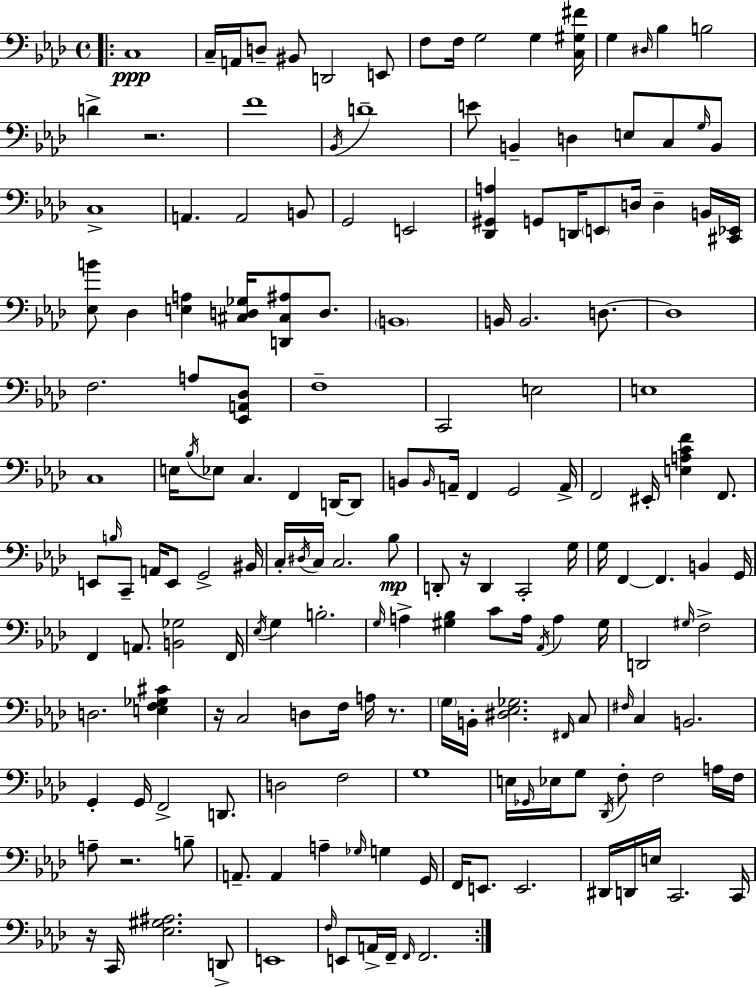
C3/w C3/s A2/s D3/e B#2/e D2/h E2/e F3/e F3/s G3/h G3/q [C3,G#3,F#4]/s G3/q {D#3/s} Bb3/q B3/h D4/q R/h. F4/w {Bb2/s} D4/w E4/e B2/q D3/q E3/e C3/e {G3/s} B2/e C3/w A2/q. A2/h B2/e G2/h E2/h [Db2,G#2,A3]/q G2/e D2/s E2/e D3/s D3/q B2/s [C#2,Eb2]/s [Eb3,B4]/e Db3/q [E3,A3]/q [C#3,D3,Gb3]/s [D2,C#3,A#3]/e D3/e. B2/w B2/s B2/h. D3/e. D3/w F3/h. A3/e [Eb2,A2,Db3]/e F3/w C2/h E3/h E3/w C3/w E3/s {Bb3/s} Eb3/e C3/q. F2/q D2/s D2/e B2/e {B2/s} A2/s F2/q G2/h A2/s F2/h E#2/s [E3,A3,C4,F4]/q F2/e. E2/e {B3/s} C2/e A2/s E2/e G2/h B#2/s C3/s {D#3/s} C3/s C3/h. Bb3/e D2/e R/s D2/q C2/h G3/s G3/s F2/q F2/q. B2/q G2/s F2/q A2/e. [B2,Gb3]/h F2/s {Eb3/s} G3/q B3/h. {G3/s} A3/q [G#3,Bb3]/q C4/e A3/s {Ab2/s} A3/q G#3/s D2/h {G#3/s} F3/h D3/h. [E3,F3,Gb3,C#4]/q R/s C3/h D3/e F3/s A3/s R/e. G3/s B2/s [D#3,Eb3,Gb3]/h. {F#2/s} C3/e {F#3/s} C3/q B2/h. G2/q G2/s F2/h D2/e. D3/h F3/h G3/w E3/s {Gb2/s} Eb3/s G3/e {Db2/s} F3/e F3/h A3/s F3/s A3/e R/h. B3/e A2/e. A2/q A3/q {Gb3/s} G3/q G2/s F2/s E2/e. E2/h. D#2/s D2/s E3/s C2/h. C2/s R/s C2/s [Eb3,G#3,A#3]/h. D2/e E2/w {F3/s} E2/e A2/s F2/s {F2/s} F2/h.